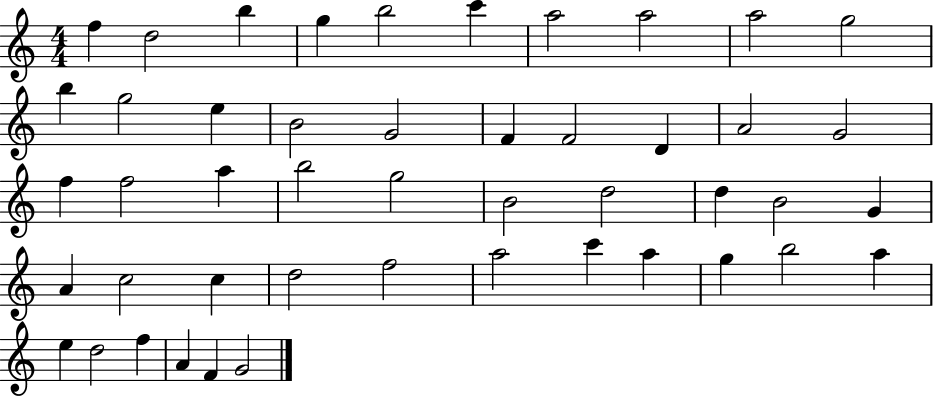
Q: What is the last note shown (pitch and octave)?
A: G4